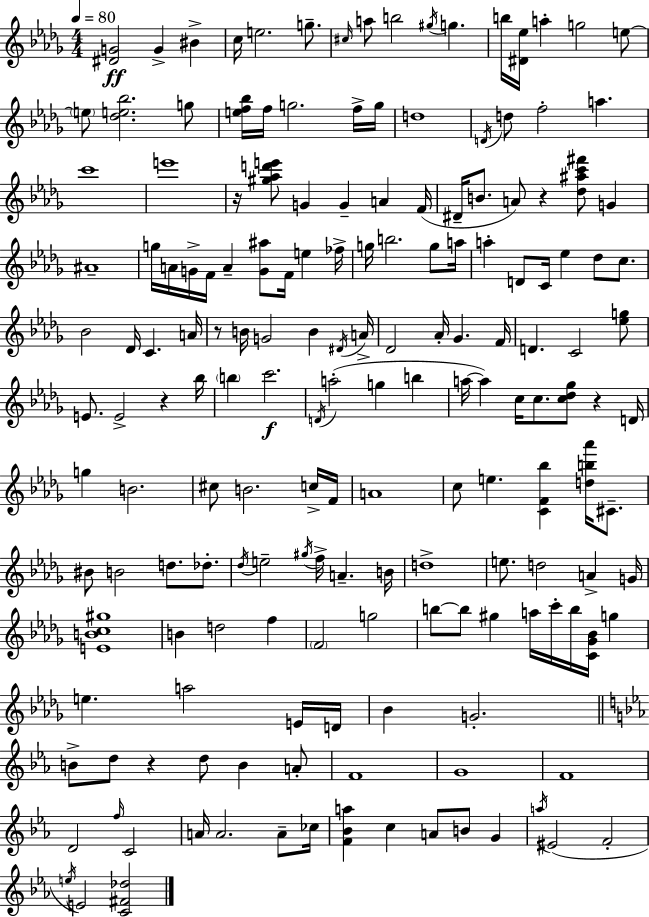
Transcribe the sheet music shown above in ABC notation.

X:1
T:
M:4/4
L:1/8
Q:1/4=80
K:Bbm
!ff![^D=G]4 !accent!=G2 !accent!^B2 | c/2 =e6 !tenuto!=g3/2 | {^c/2} =a =b4 {/^g/2} =g3 | =b/2 [^De]/2 .=a2 =g4 =e- |
=e [d=eb]6 =g | [=efb]/2 f/2 =g6 !accent!f/2 =g/2 | =d8 | {/=D/2} =d .f4 =a3 |
c'8 | =e'8 | z/2 [^ga=d'=e'] =G2 !tenuto!=G2 =A2 (F/2 | !tenuto!^D/2 =B3/2 =A) z2 [_d^ac'^f'] =G2 |
!tenuto!^A8 | =g/2 =A/2 !accent!=G/2 F/2 !tenuto!=A2 [=G^a] F/2 =e2 !accent!_f/2 | =g/2 =b6 =g =a/2 | .=a2 =D C/2 e2 _d c3/2 |
B4 D/2 C3 =A/2 | z =B/2 =G4 =B2 {/^D/2} !accent!=A/2 | D4 .A/2 G3 F/2 | =D3 C4 [e=g] |
=E3/2 !accent!=E4 z2 b/2 | =b2 !f!c'6 | {/=D/2} (.=a4 =g2 =b2 | =a/2- =a2) c/2 c3/2 [cdg] z2 =D/2 |
=g2 =B6 | ^c =B6 !accent!=c/2 F/2 | =A8 | c =e3 [CFb]2 [=d=ba']/2 !tenuto!^C3/2 |
^B =B4 =d3/2 ._d3/2 | {/d/2} !tenuto!=e4 {/^g/2} !accent!f/2 !tenuto!=A3 =B/2 | !accent!=d8 | =e3/2 =d4 !accent!=A2 =G/2 |
[=E=Bc^g]8 | =B2 =d4 f2 | F4 =g4 | =b- =b ^g2 =a/2 .c'/2 =b/2 [C_G_B]/2 =g2 |
=e3 =a4 =E/2 =D/2 | B2 .=G6 ||
K:Cm
!accent!=B d z2 d =B2 .=A | F8 | G8 | F8 |
D4 {f/2} C4 | =A/2 =A6 !tenuto!=A _c/2 | [FB=a]2 c2 =A =B G2 | {/=a/2} (^E4 .F4 |
{/=e/2} =E4) [C^F_d]4 |]